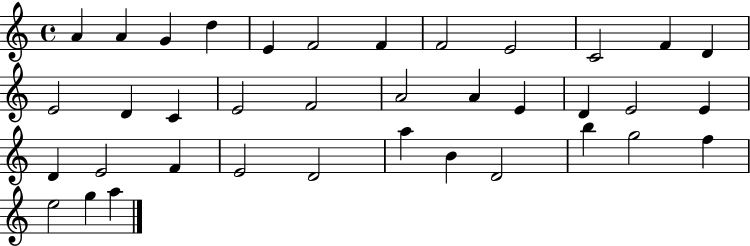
A4/q A4/q G4/q D5/q E4/q F4/h F4/q F4/h E4/h C4/h F4/q D4/q E4/h D4/q C4/q E4/h F4/h A4/h A4/q E4/q D4/q E4/h E4/q D4/q E4/h F4/q E4/h D4/h A5/q B4/q D4/h B5/q G5/h F5/q E5/h G5/q A5/q